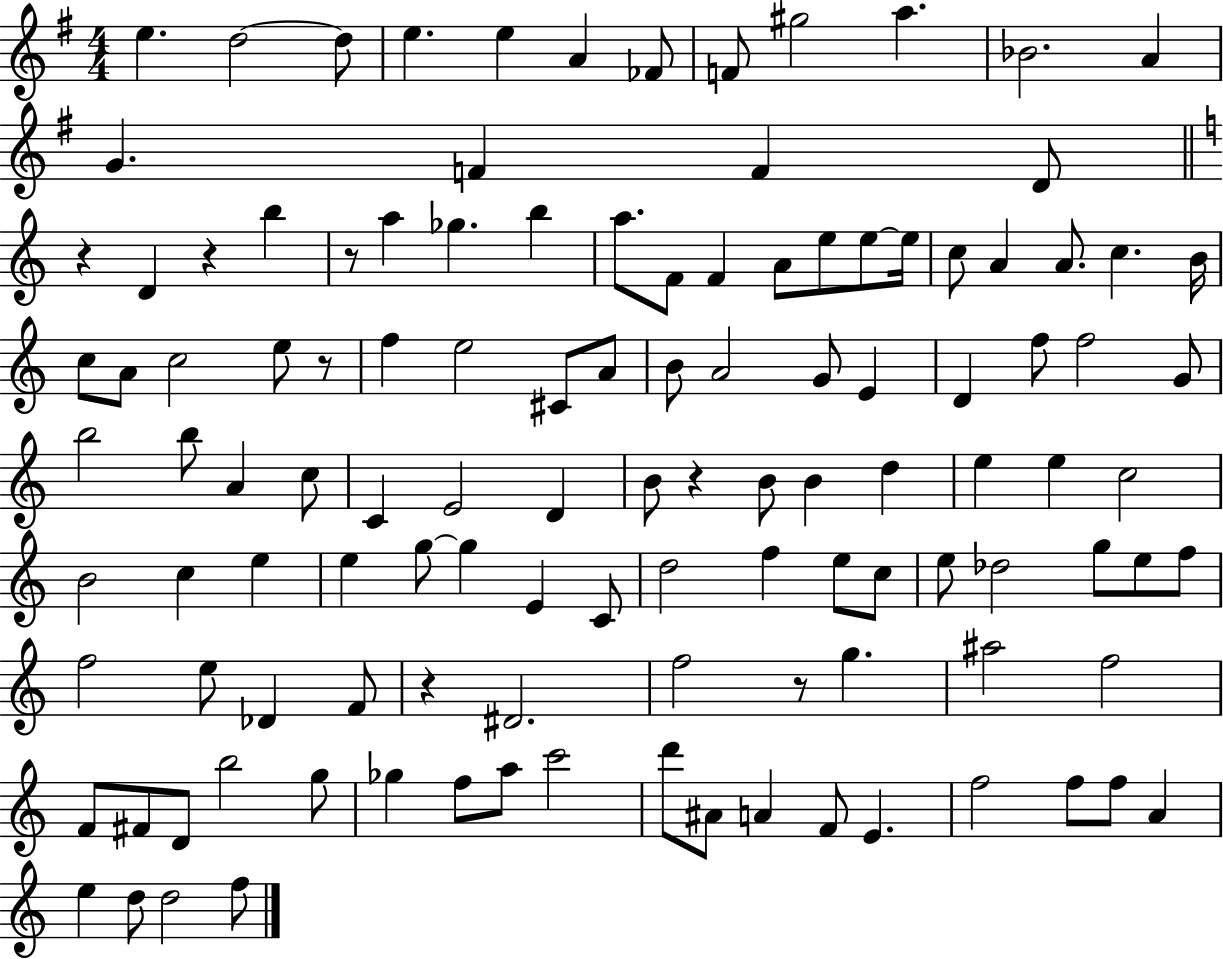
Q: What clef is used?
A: treble